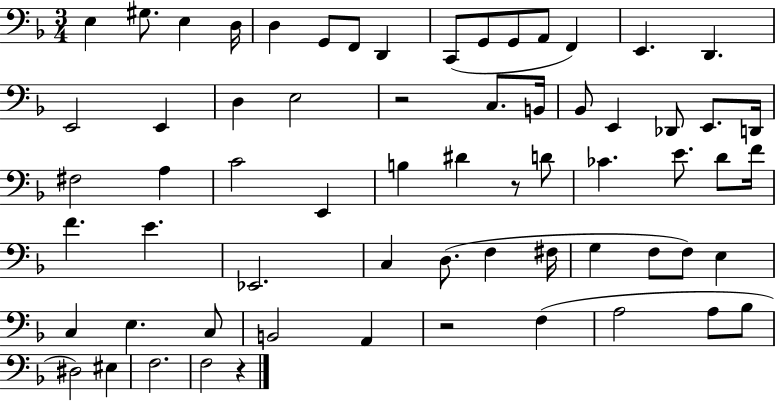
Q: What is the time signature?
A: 3/4